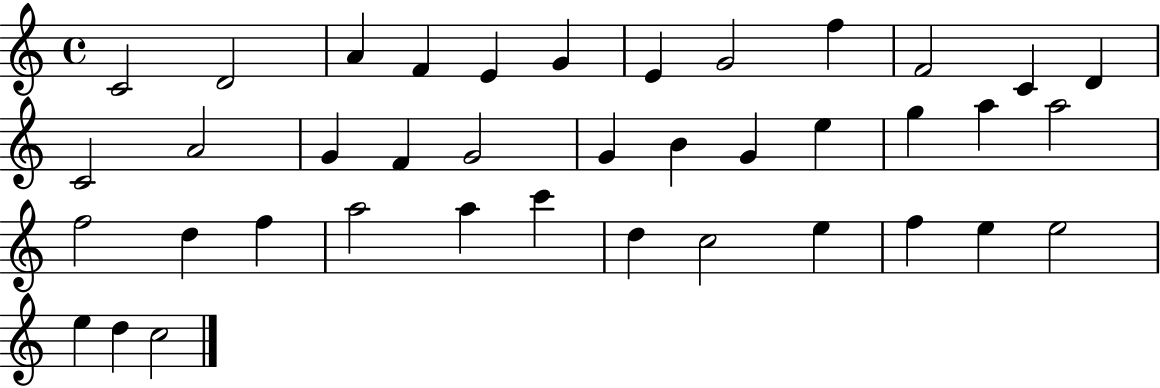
C4/h D4/h A4/q F4/q E4/q G4/q E4/q G4/h F5/q F4/h C4/q D4/q C4/h A4/h G4/q F4/q G4/h G4/q B4/q G4/q E5/q G5/q A5/q A5/h F5/h D5/q F5/q A5/h A5/q C6/q D5/q C5/h E5/q F5/q E5/q E5/h E5/q D5/q C5/h